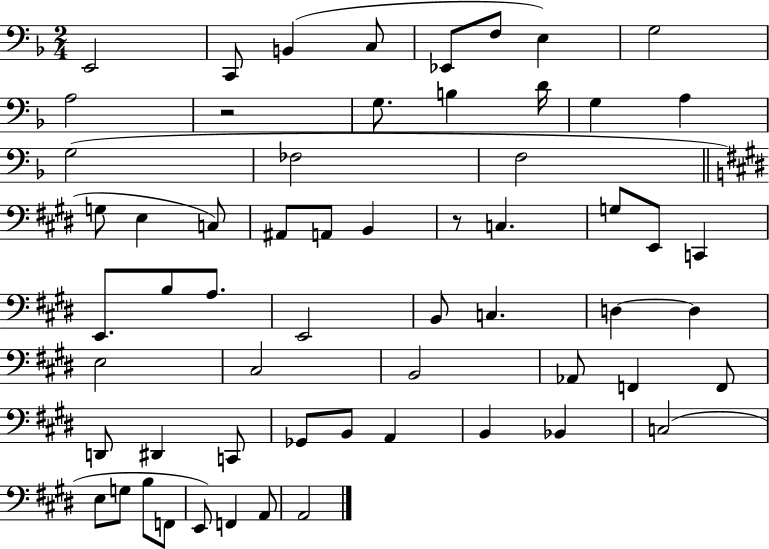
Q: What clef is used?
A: bass